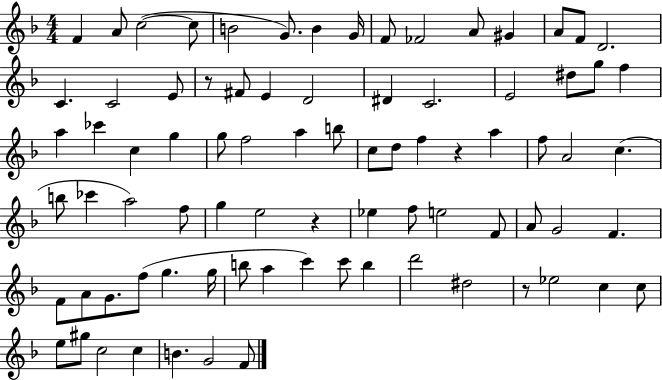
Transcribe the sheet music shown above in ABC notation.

X:1
T:
M:4/4
L:1/8
K:F
F2 A (c4- c | =B4 G3/2) =B2 G/2 | F _F4 A ^G2 | A F D6 |
C3 C4 E | z ^F E2 D4 | ^D2 C6 | E4 ^d g f2 |
a2 _c'2 =c2 g2 | g f4 a2 =b | c d f2 z2 a2 | f A4 (c3 |
=b _c'2 a4) f | g2 e4 z2 | _e2 f =e4 F | A G4 F3 |
F A G3/2 (f g3 g/2 | =b a2 c'2) c' =b2 | d'4 ^d4 | z _e4 c2 c |
e ^g c4 c2 | =B3 G4 F |]